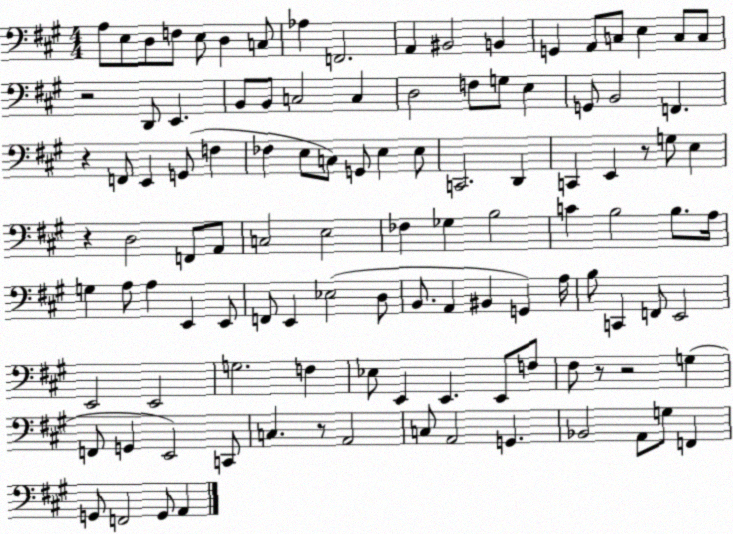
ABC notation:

X:1
T:
M:4/4
L:1/8
K:A clef=bass
A, E, D, =F, E, D,2 =C, | _A,2 =F,,6 | A,,2 ^B,,4 =B,,2 | =G,,2 A,, =C, E,2 =C, =C, |
z4 D,, E,,3 | B,, B,, =C,4 =C,2 | D,4 =F, =G, E,2 | =G,, B,,4 =F,,3 |
z2 =F,, E,,2 (=G,, =F,2 | _F,2 E, =C,) =G,, E,2 E, | =C,,6 D,,2 | =C,,2 E,,2 z =G, E,2 |
z2 D,4 =F,, A,, | =C,4 E,4 | _F,2 _G,2 B,4 | =C2 B,4 B,3/2 A,/2 |
=G,2 A, A,2 E,,2 E,, | =F,, E,,2 (_E,4 D, | B,,3/2 A,,2 ^B,,2 =G,,2) A,/2 | B, =C,,2 =F,, E,,4 |
E,,4 E,,4 | =G,6 =F,2 | _E, =E,,2 =E,,3 =E,, =F, | F, z z4 (=G,2 |
=F,, =G,,2 E,,4) =C,, | =C,3 z A,,4 | =C, A,,4 =G,,3 | _B,,4 A,, =G, =F,,2 |
=G,, =F,,4 =G,, A,,2 |]